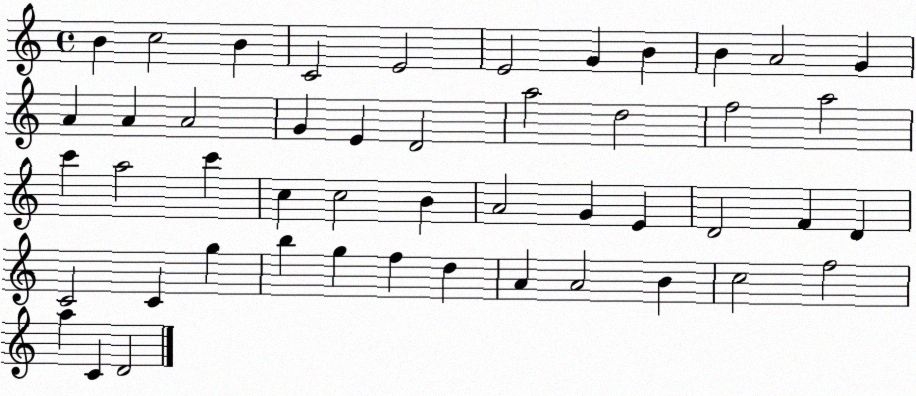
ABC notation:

X:1
T:
M:C
L:1/8
K:C
B2 c4 B2 | C4 E4 | E4 G2 B2 | B2 A4 G2 |
A2 A2 A4 | G2 E2 D4 | a4 d4 | f4 a4 |
c'2 a4 c'2 | c2 c4 B2 | A4 G2 E2 | D4 F2 D2 |
C4 C2 g2 | b2 g2 f2 d2 | A2 A4 B2 | c4 f4 |
a2 C2 D4 |]